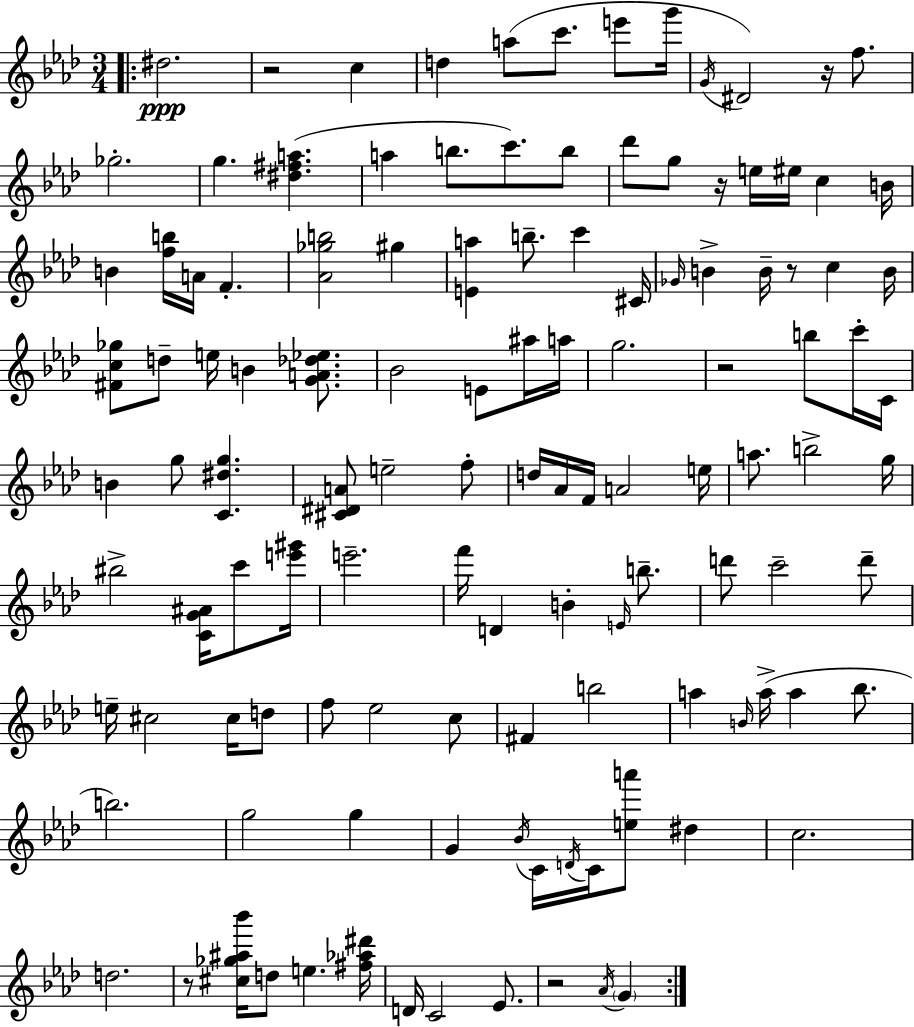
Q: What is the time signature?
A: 3/4